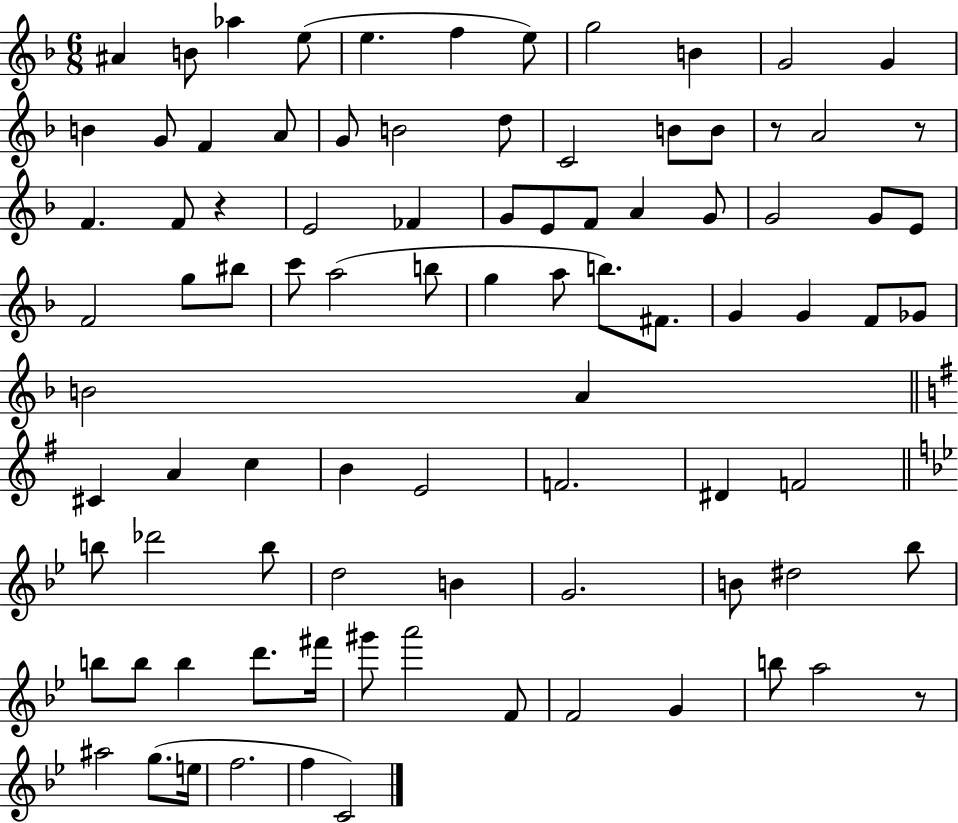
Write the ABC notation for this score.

X:1
T:
M:6/8
L:1/8
K:F
^A2 =B _a2 (e | e3 f2 e) | g4 =B2 | G4 G2 |
=B2 G F2 A | G =B4 d | C4 =B =B | z A4 z |
F3 F z2 | E4 _F2 | G E F A2 G | G4 G E |
F4 g ^b | c' (a4 =b | g2 a =b3/2) ^F3/2 | G2 G2 F _G |
=B4 A2 ||
K:Em
^C2 A2 =c2 | B2 E4 | =F6 | ^D2 =F4 ||
K:Bb
=b _d'4 =b | d4 =B2 | G6 | =B ^d4 _b |
=b =b =b2 d'3/2 ^f'/2 | ^g' a'4 F | F4 G2 | =b a4 z |
^a4 (g3/2 =e/2 | f6 | f2 C4) |]